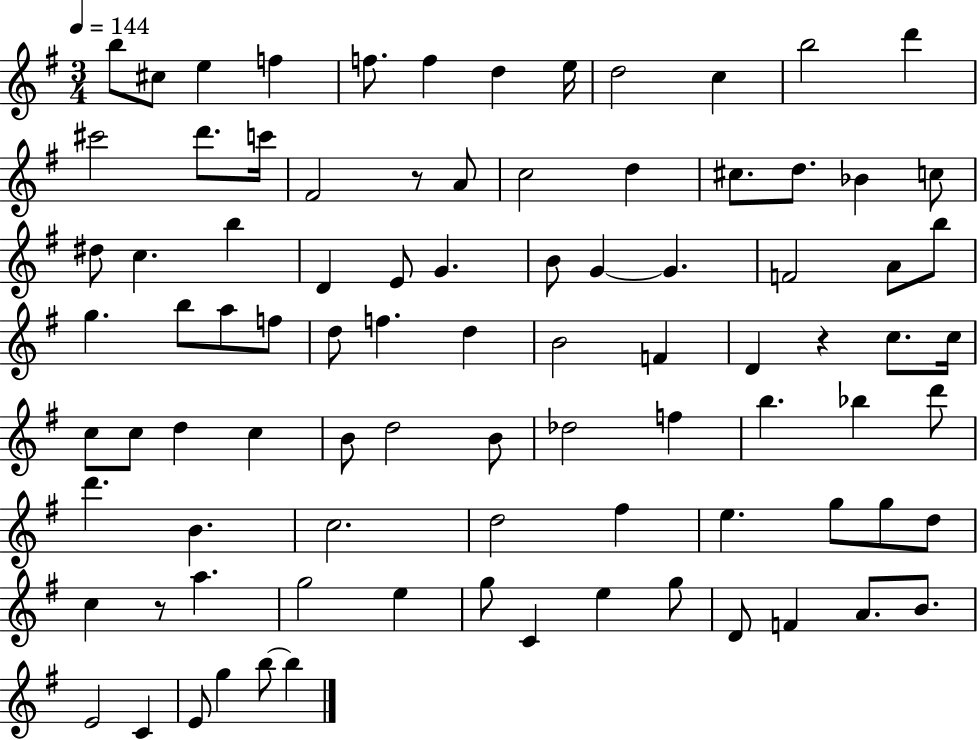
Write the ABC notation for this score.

X:1
T:
M:3/4
L:1/8
Q:1/4=144
K:G
b ^c e2 =f2 | =f3/2 =f2 d2 e/2 | d4 c2 | b4 d'2 |
^c'4 d'3/2 =c'/2 | F4 z A | c4 d2 | ^c3/2 d3/2 _B2 =c |
^d c3 b2 | D2 E G3 | B G2- G3 | =F4 A b |
g3 b a =f | d =f3 d2 | B4 =F2 | D2 z2 c3/2 c/2 |
c c d2 c2 | B d4 B | _d4 =f2 | b3 _b2 d' |
d'3 B3 | c6 | d4 f2 | e3 g g d |
c2 z a3 | g4 e2 | g C2 e2 g | D =F2 A3/2 B3/2 |
E4 C2 | E g2 b- b2 |]